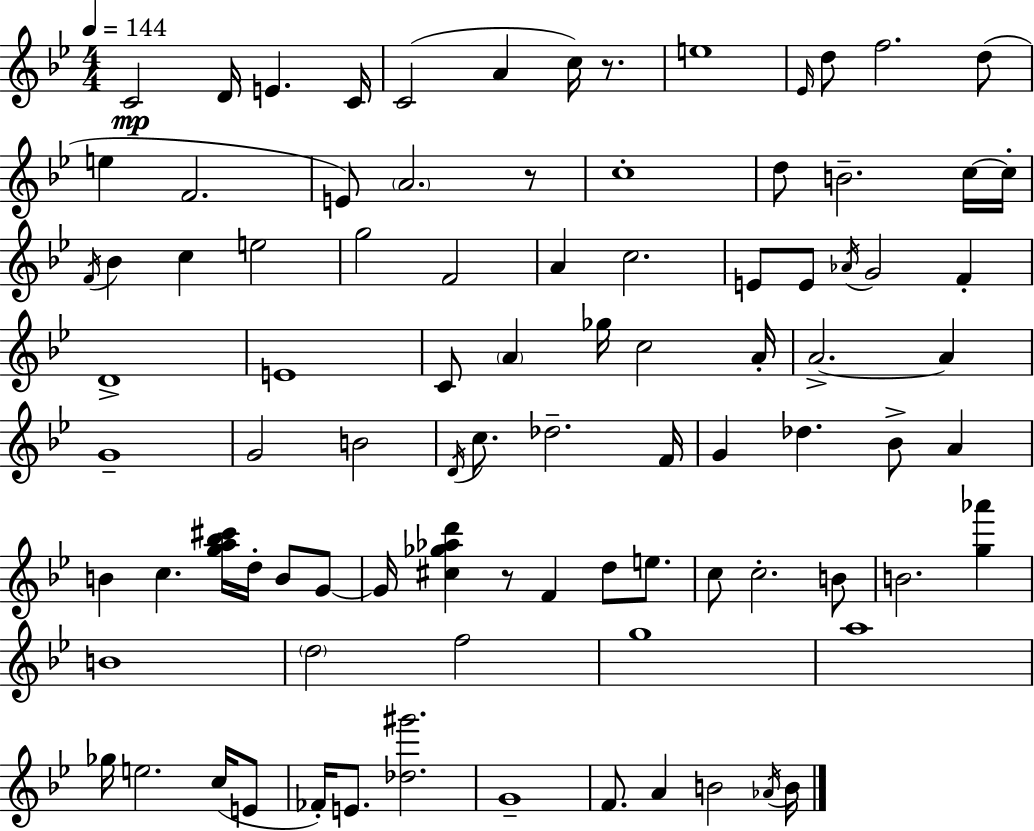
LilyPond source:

{
  \clef treble
  \numericTimeSignature
  \time 4/4
  \key g \minor
  \tempo 4 = 144
  c'2\mp d'16 e'4. c'16 | c'2( a'4 c''16) r8. | e''1 | \grace { ees'16 } d''8 f''2. d''8( | \break e''4 f'2. | e'8) \parenthesize a'2. r8 | c''1-. | d''8 b'2.-- c''16~ c''16-. | \break \acciaccatura { f'16 } bes'4 c''4 e''2 | g''2 f'2 | a'4 c''2. | e'8 e'8 \acciaccatura { aes'16 } g'2 f'4-. | \break d'1-> | e'1 | c'8 \parenthesize a'4 ges''16 c''2 a'16-. | a'2.->~ a'4 | \break g'1-- | g'2 b'2 | \acciaccatura { d'16 } c''8. des''2.-- f'16 | g'4 des''4. bes'8-> a'4 | \break b'4 c''4. <g'' a'' bes'' cis'''>16 d''16-. b'8 g'8~ | g'16 <cis'' ges'' aes'' d'''>4 r8 f'4 d''8 e''8. | c''8 c''2.-. b'8 | b'2. <g'' aes'''>4 | \break b'1 | \parenthesize d''2 f''2 | g''1 | a''1 | \break ges''16 e''2. c''16( e'8 | fes'16-.) e'8. <des'' gis'''>2. | g'1-- | f'8. a'4 b'2 \acciaccatura { aes'16 } b'16 | \break \bar "|."
}